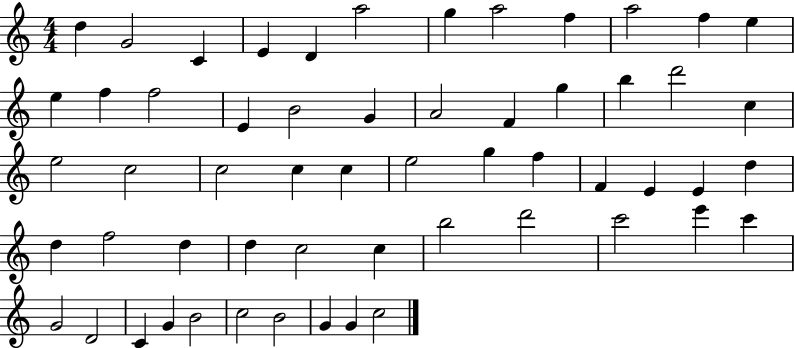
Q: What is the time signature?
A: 4/4